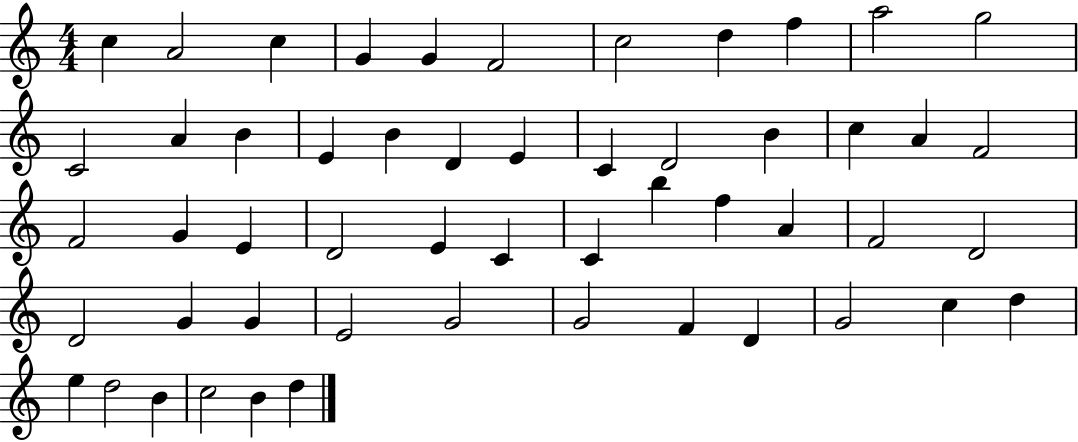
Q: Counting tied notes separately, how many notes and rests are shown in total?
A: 53